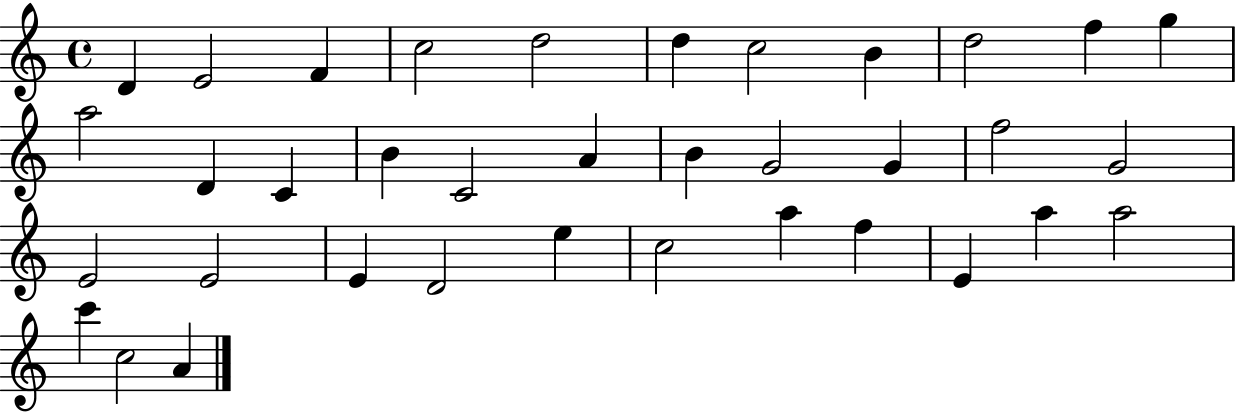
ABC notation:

X:1
T:
M:C
L:1/8
K:C
D2 E4 F2 | c4 d4 | d2 c4 B2 | d4 f2 g2 |
a4 D2 C2 | B2 C4 A2 | B2 G4 G2 | f4 G4 |
E4 E4 | E2 D4 e2 | c4 a2 f2 | E2 a2 a4 |
c'2 c4 A2 |]